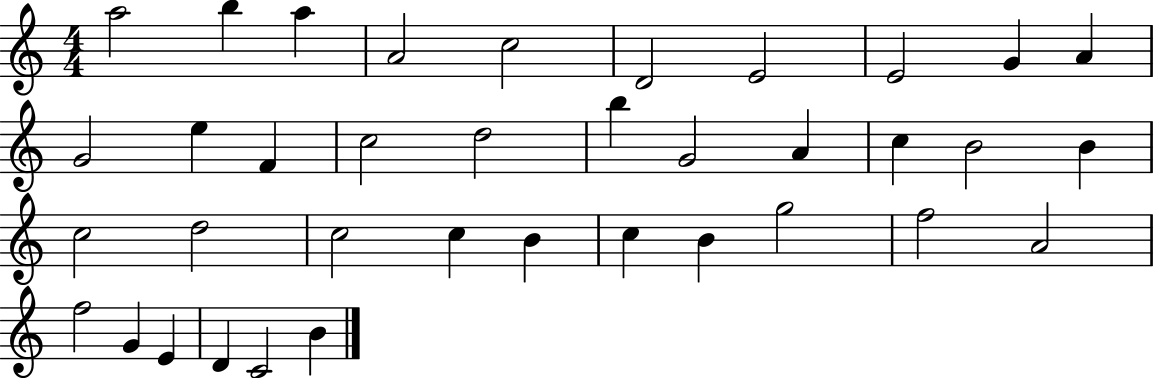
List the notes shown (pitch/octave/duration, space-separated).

A5/h B5/q A5/q A4/h C5/h D4/h E4/h E4/h G4/q A4/q G4/h E5/q F4/q C5/h D5/h B5/q G4/h A4/q C5/q B4/h B4/q C5/h D5/h C5/h C5/q B4/q C5/q B4/q G5/h F5/h A4/h F5/h G4/q E4/q D4/q C4/h B4/q